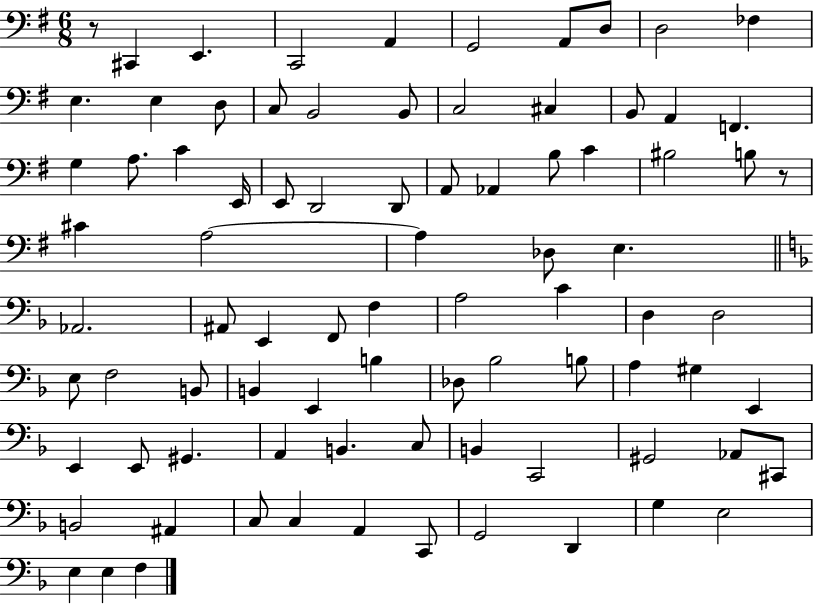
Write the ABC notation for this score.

X:1
T:
M:6/8
L:1/8
K:G clef=bass
z ^C,,2 E,,3 | C,,4 A,,2 | G,,4 A,, D, | D,4 _F,2 |
E,3 E,2 D, | C, B,,4 B,, | C,4 ^C,2 | B,, A,,2 =F,,3 |
G,2 A,3/2 C2 E,,/2 | E,, D,,4 D,, | A,, _A,,2 B, C2 | ^B,4 =B, z |
^C2 A,4- | A,2 _D, E,3 ||
K:F clef=bass
_A,,6 | ^A,, E,,2 F,, F,2 | A,4 C2 | D,2 D,4 |
E, F,4 =B,, | =B,,2 E,,2 =B,2 | _D, B,4 =B, | A,2 ^G,2 E,,2 |
E,,2 E,, ^G,,3 | A,,2 =B,,3 C, | =B,,2 C,,4 | ^G,,4 _A,, ^C,, |
=B,,4 ^A,,2 | C, C,2 A,,2 C,, | G,,4 D,,2 | G,2 E,4 |
E,2 E,2 F,2 |]